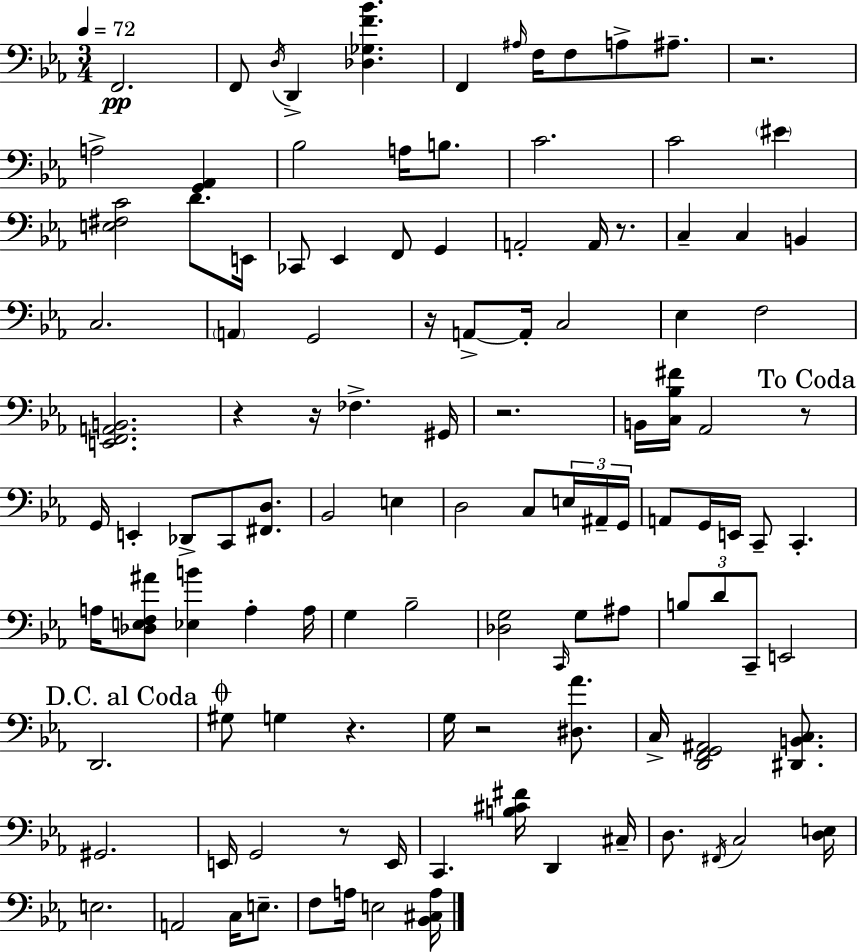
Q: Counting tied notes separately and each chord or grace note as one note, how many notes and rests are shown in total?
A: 115